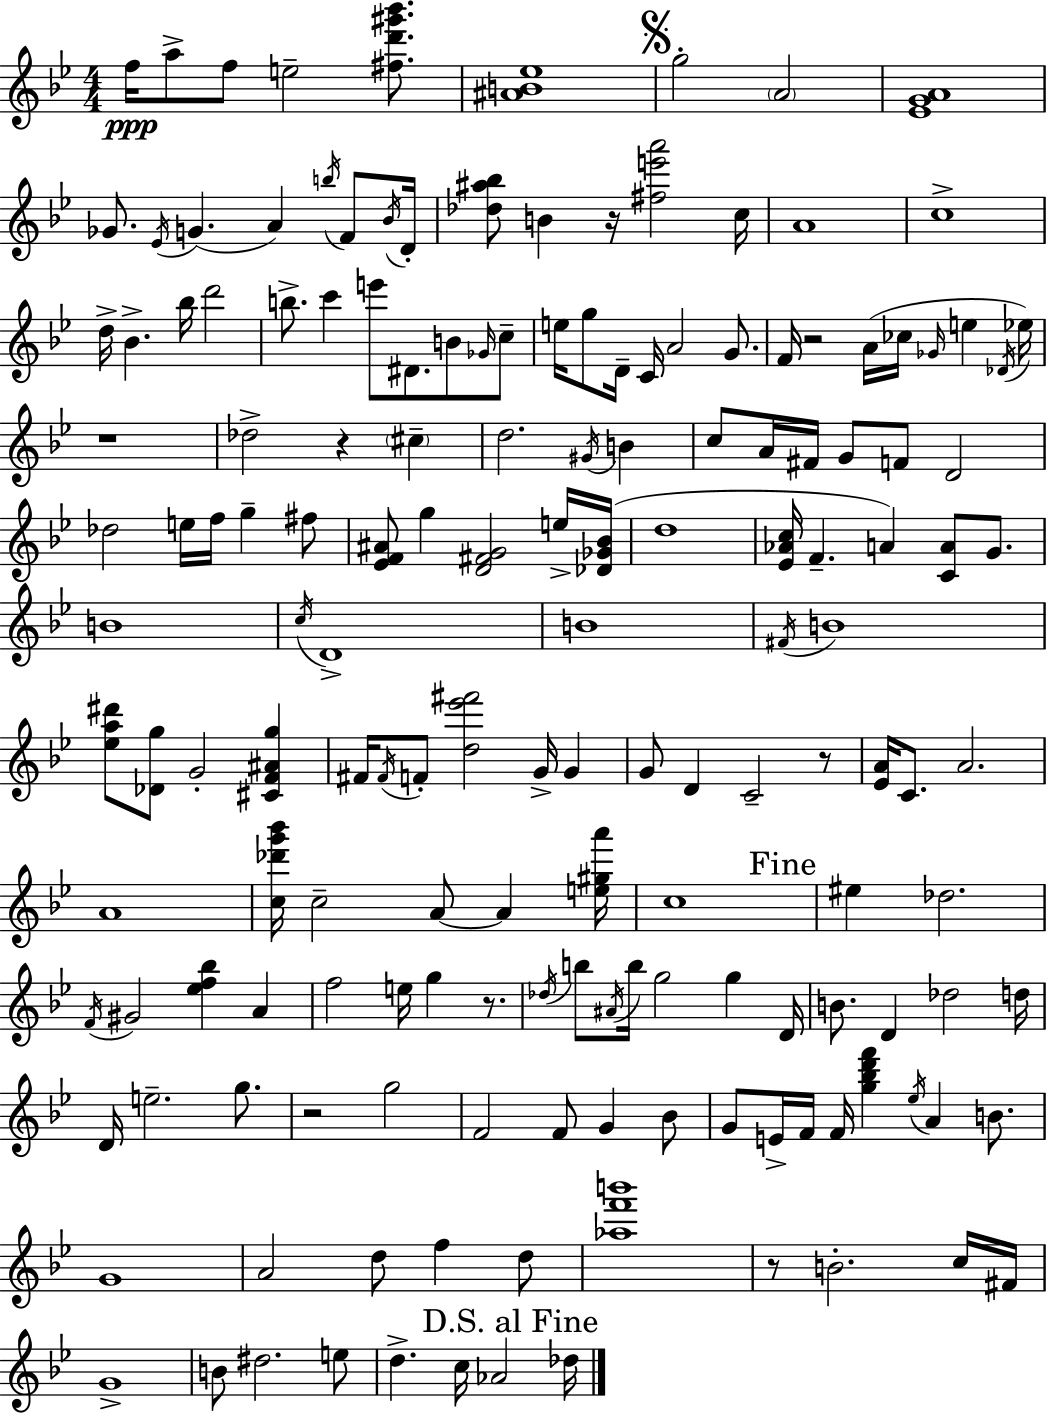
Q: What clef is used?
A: treble